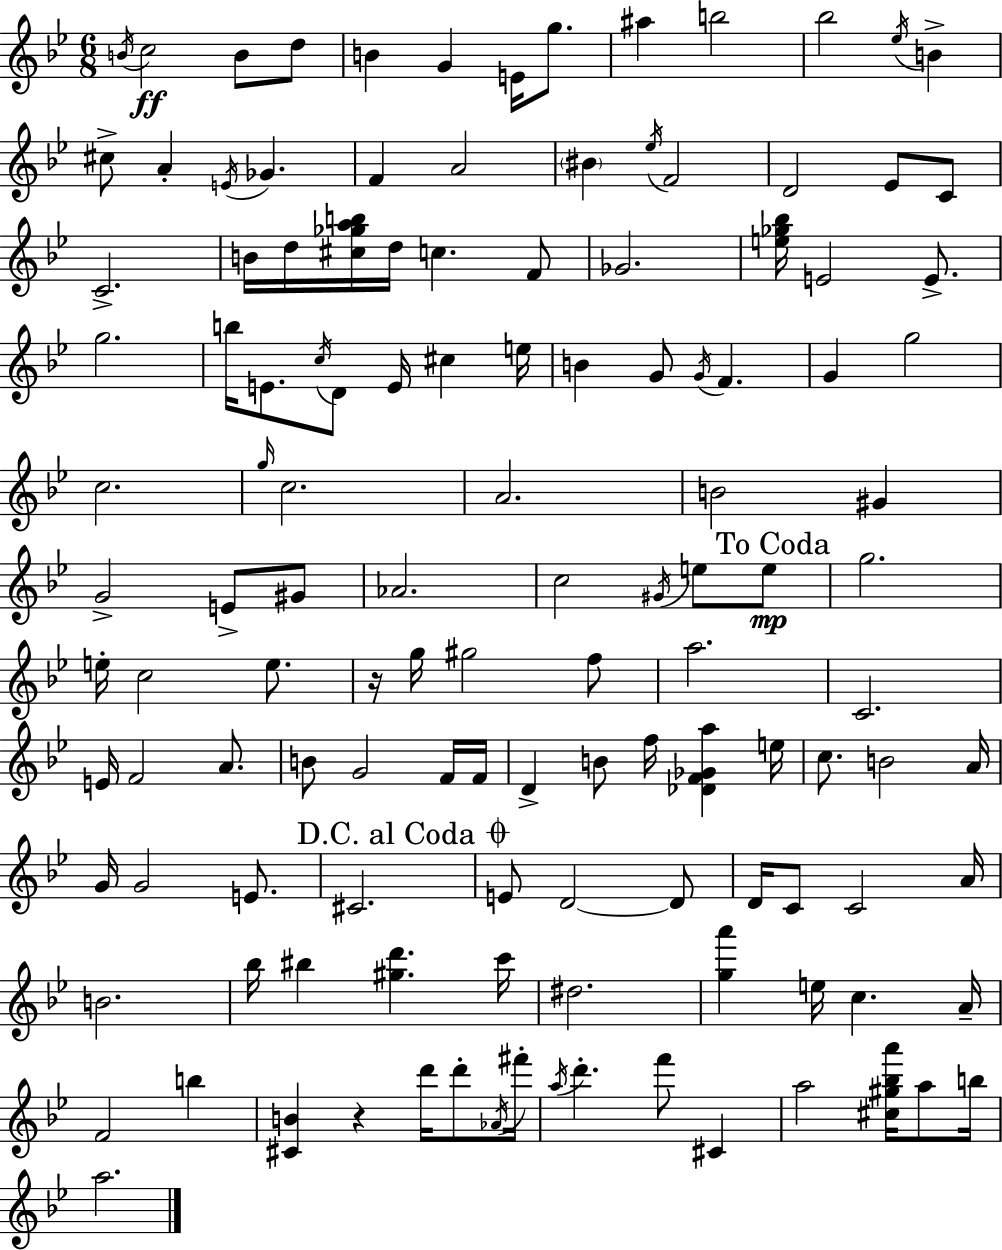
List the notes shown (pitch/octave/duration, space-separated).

{B4/s} C5/h B4/e D5/e B4/q G4/q E4/s G5/e. A#5/q B5/h Bb5/h {Eb5/s} B4/q C#5/e A4/q {E4/s} Gb4/q. F4/q A4/h B#4/q {Eb5/s} F4/h D4/h Eb4/e C4/e C4/h. B4/s D5/s [C#5,Gb5,A5,B5]/s D5/s C5/q. F4/e Gb4/h. [E5,Gb5,Bb5]/s E4/h E4/e. G5/h. B5/s E4/e. {C5/s} D4/e E4/s C#5/q E5/s B4/q G4/e {G4/s} F4/q. G4/q G5/h C5/h. {G5/s} C5/h. A4/h. B4/h G#4/q G4/h E4/e G#4/e Ab4/h. C5/h {G#4/s} E5/e E5/e G5/h. E5/s C5/h E5/e. R/s G5/s G#5/h F5/e A5/h. C4/h. E4/s F4/h A4/e. B4/e G4/h F4/s F4/s D4/q B4/e F5/s [Db4,F4,Gb4,A5]/q E5/s C5/e. B4/h A4/s G4/s G4/h E4/e. C#4/h. E4/e D4/h D4/e D4/s C4/e C4/h A4/s B4/h. Bb5/s B#5/q [G#5,D6]/q. C6/s D#5/h. [G5,A6]/q E5/s C5/q. A4/s F4/h B5/q [C#4,B4]/q R/q D6/s D6/e {Ab4/s} F#6/s {A5/s} D6/q. F6/e C#4/q A5/h [C#5,G#5,Bb5,A6]/s A5/e B5/s A5/h.